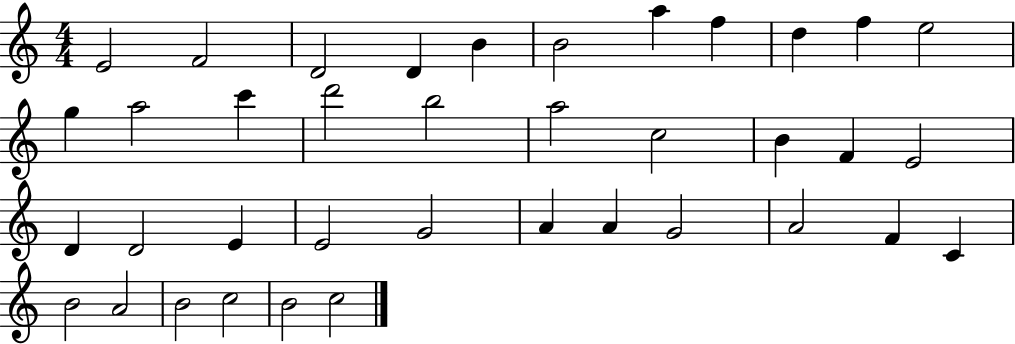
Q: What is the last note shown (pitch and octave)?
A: C5